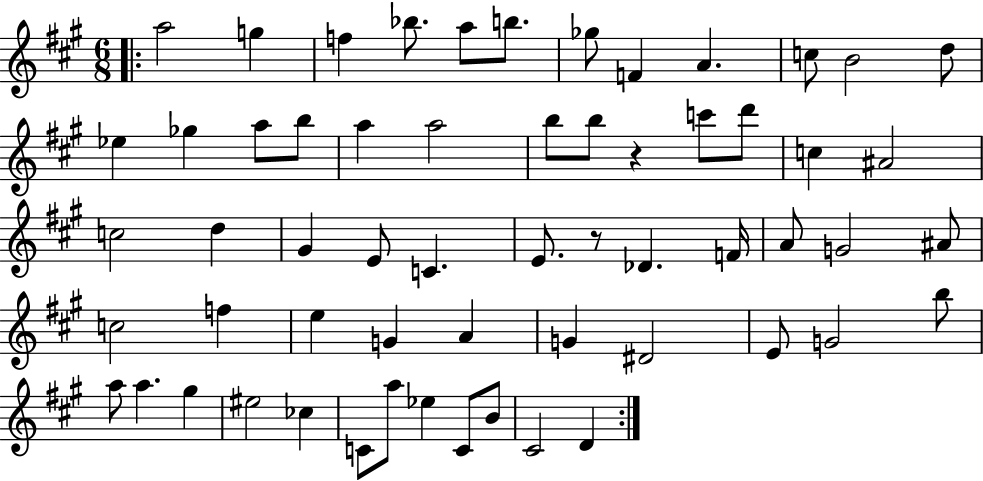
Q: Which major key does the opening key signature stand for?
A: A major